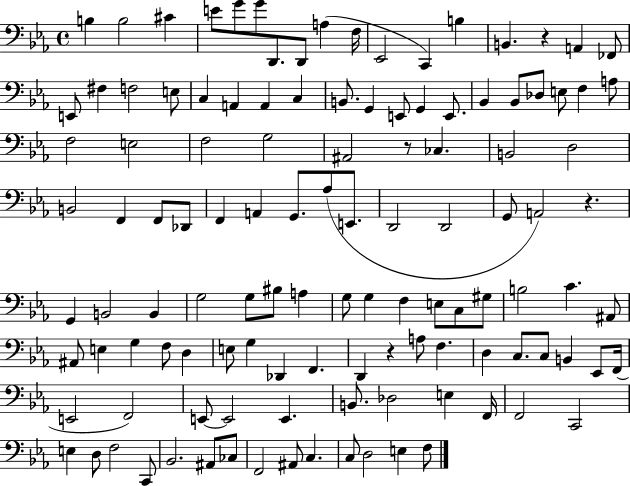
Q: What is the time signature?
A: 4/4